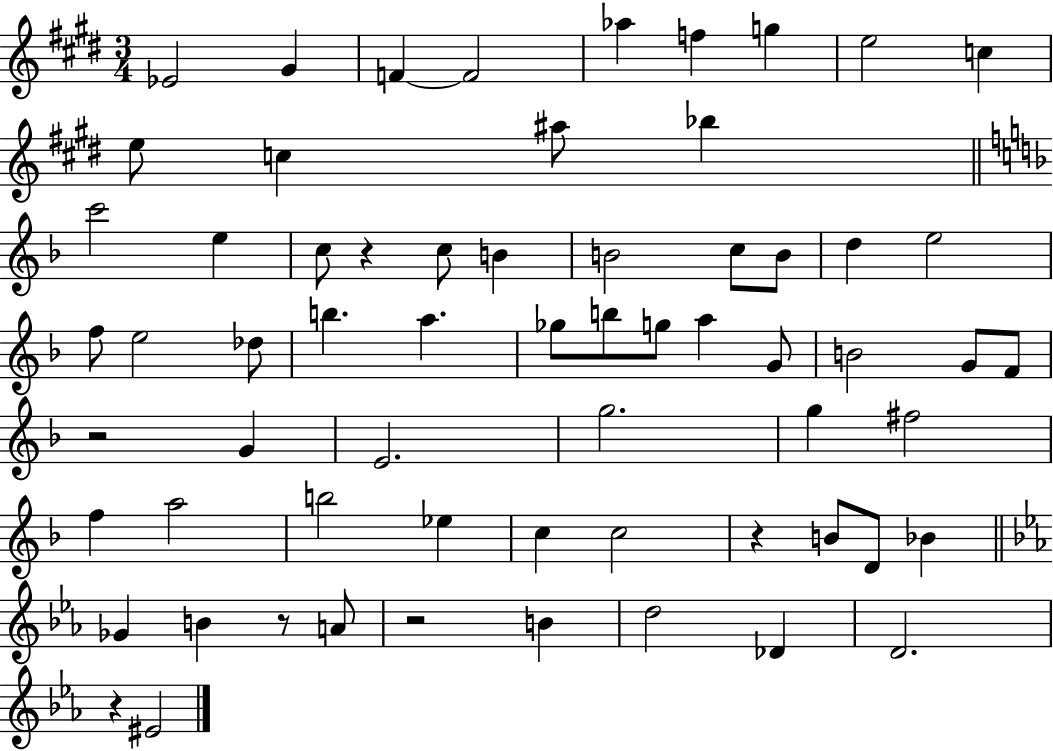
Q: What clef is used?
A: treble